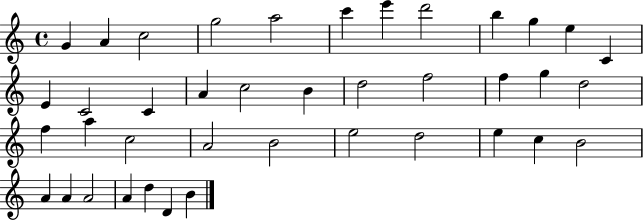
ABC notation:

X:1
T:
M:C
L:1/8
K:C
G2 A2 c4 | g4 a4 | c'2 e'2 d'4 | b2 g2 e2 C2 |
E2 C4 C2 | A2 c4 B2 | d4 f4 | f2 g2 d4 |
f2 a2 c4 | A4 B4 | e4 d4 | e2 c2 B4 |
A2 A2 A4 | A2 d2 D2 B2 |]